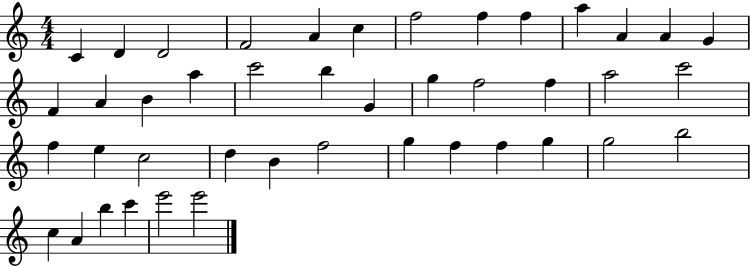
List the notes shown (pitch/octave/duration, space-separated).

C4/q D4/q D4/h F4/h A4/q C5/q F5/h F5/q F5/q A5/q A4/q A4/q G4/q F4/q A4/q B4/q A5/q C6/h B5/q G4/q G5/q F5/h F5/q A5/h C6/h F5/q E5/q C5/h D5/q B4/q F5/h G5/q F5/q F5/q G5/q G5/h B5/h C5/q A4/q B5/q C6/q E6/h E6/h